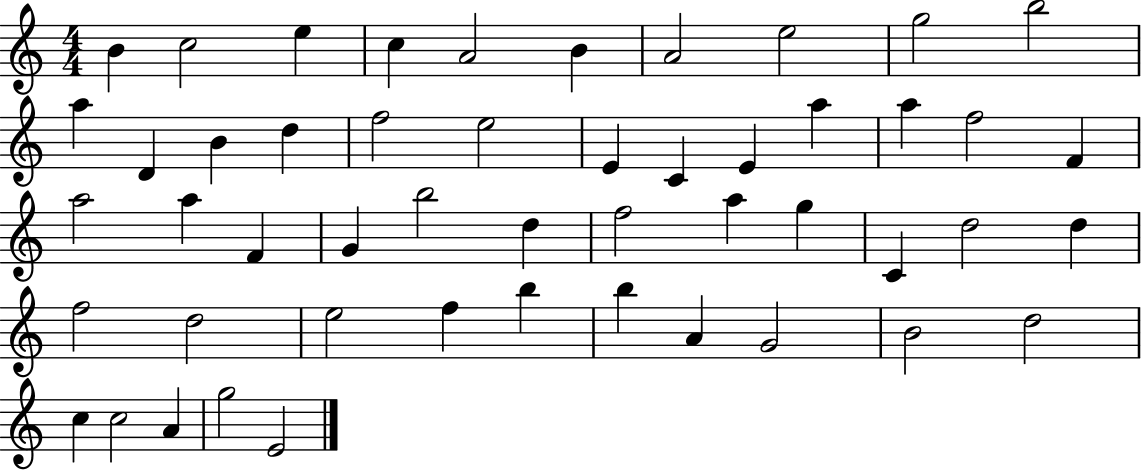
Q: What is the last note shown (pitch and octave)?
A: E4